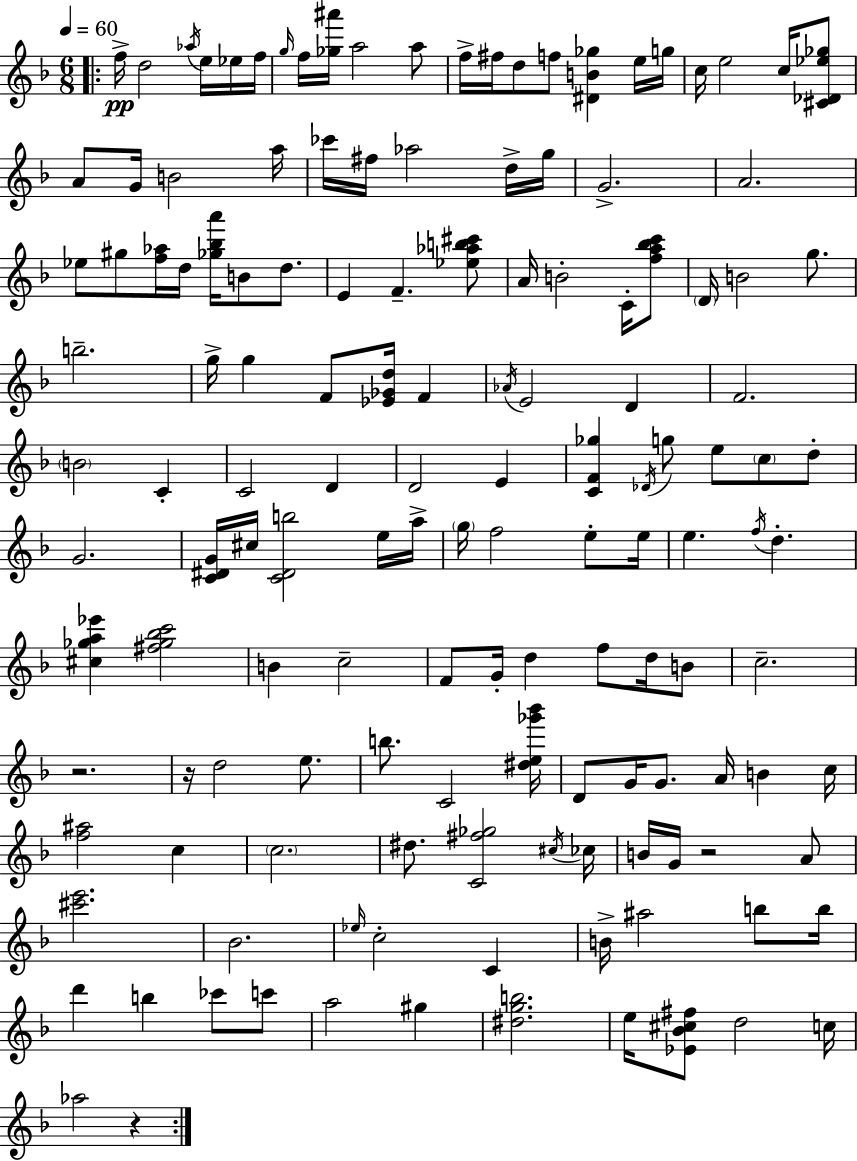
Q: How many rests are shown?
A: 4